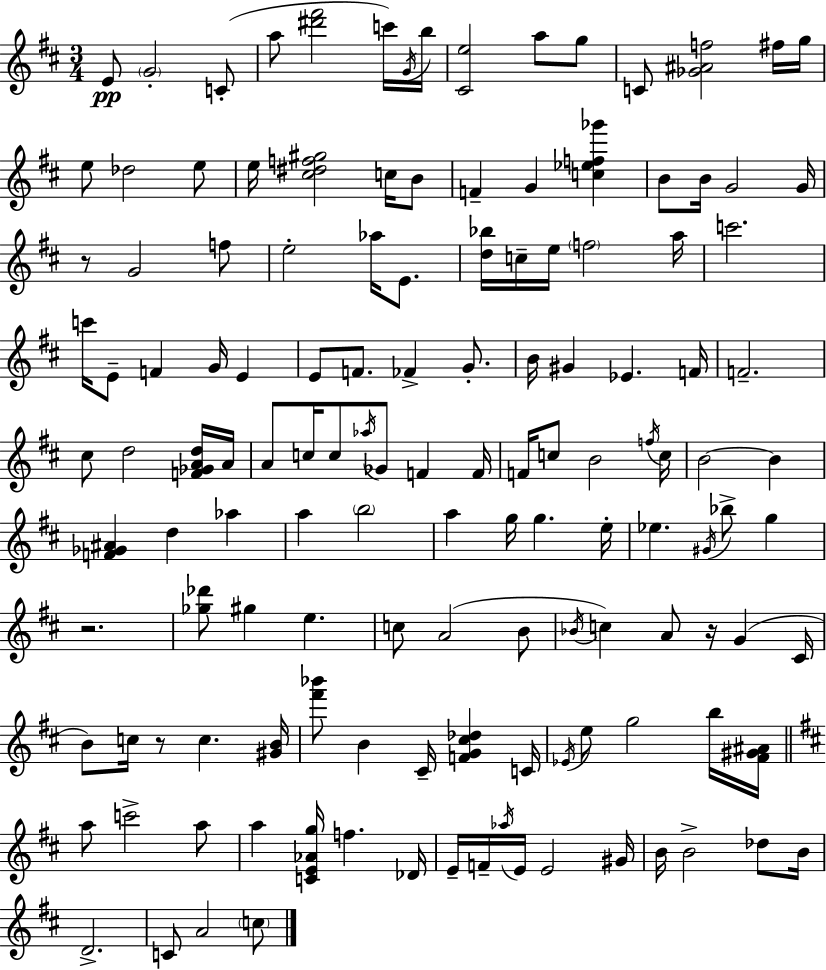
X:1
T:
M:3/4
L:1/8
K:D
!pp!E .G4 (.=C | a [^d'f']4 =c'/2) {/G/2} b/2 | [Ce]4 a g | =C [_G^A=f]4 ^f/2 =g/2 |
e _d4 e | e/2 [c^d=f^g]4 =c/2 B | !tenuto!=F2 G2 [=c_e=f_g']2 | B B/2 G4 G/2 |
z G4 =f | .e4 _a/2 E3/2 | [d_b]/2 !tenuto!=c/2 e/2 =f4 a/2 | =c'6 |
=c'/2 !tenuto!E =F2 G/2 E2 | E =F3/2 !accent!_F2 .G3/2 | B/2 ^G2 _E3 =F/2 | !tenuto!=F6 |
c d4 [=F_GAd]/2 A/2 | A =c/2 =c {/_a/2} _G =F2 =F/2 | =F/2 =c B4 {/=f/2} =c/2 | B4- B2 |
[=F_G^A]2 d2 _a2 | a2 b4 | a2 g/2 g3 .e/2 | _e3 {/^G/2} !accent!_b =g2 |
z6 | [_g_d'] ^g2 e3 | =c (A4 B | {/_B/2} =c2) A z/2 (G2 ^C/2 |
B) =c/2 z =c3 [^GB]/2 | [f'_b'] =B2 !tenuto!C/2 [=FGc_d]2 =C/2 | {/_E/2} =e g4 b/2 [F^G^A]/2 ||
K:Bm
a !accent!=c'4 a | a2 [=CE_Ag]/2 =f3 _D/2 | !tenuto!E/2 !tenuto!=F/2 {/_a/2} E/2 E4 ^G/2 | B/2 !accent!B4 _d B/2 |
!accent!D6 | =C A4 =c |]